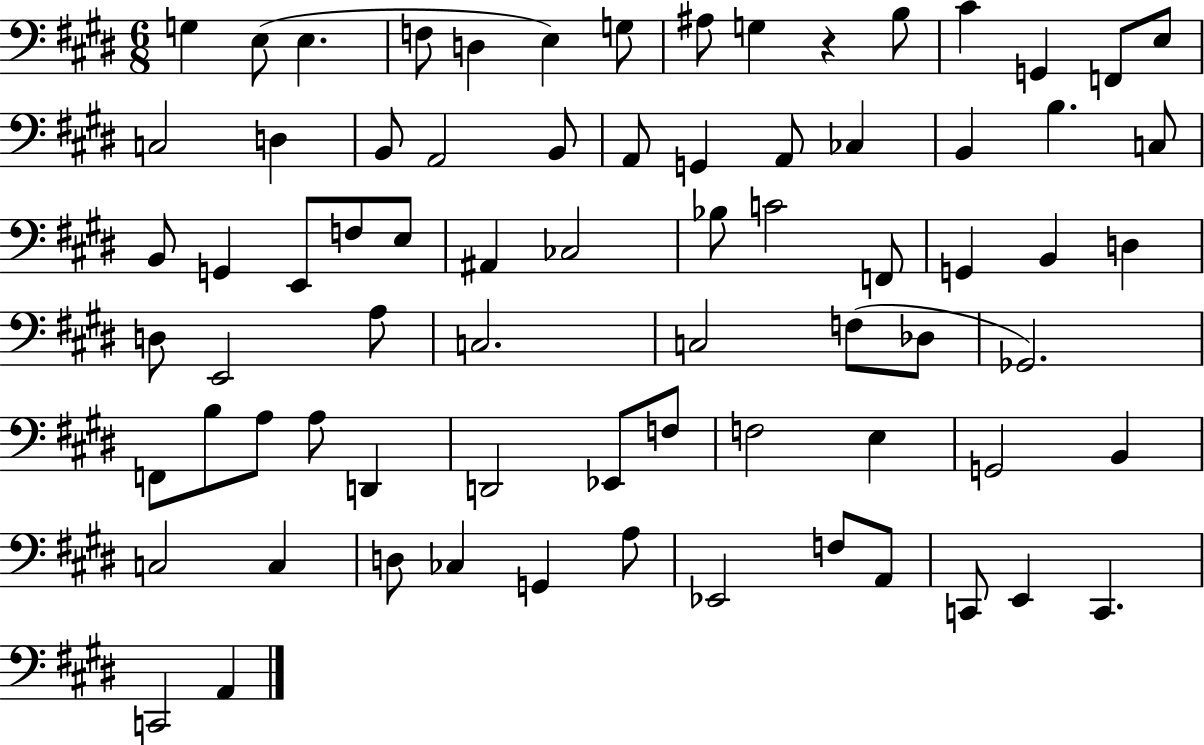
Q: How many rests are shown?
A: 1